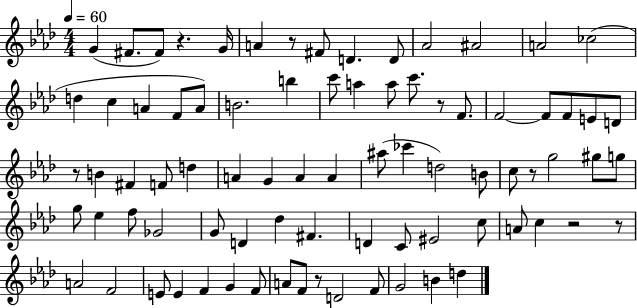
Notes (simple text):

G4/q F#4/e. F#4/e R/q. G4/s A4/q R/e F#4/e D4/q. D4/e Ab4/h A#4/h A4/h Cb5/h D5/q C5/q A4/q F4/e A4/e B4/h. B5/q C6/e A5/q A5/e C6/e. R/e F4/e. F4/h F4/e F4/e E4/e D4/e R/e B4/q F#4/q F4/e D5/q A4/q G4/q A4/q A4/q A#5/e Cb6/q D5/h B4/e C5/e R/e G5/h G#5/e G5/e G5/e Eb5/q F5/e Gb4/h G4/e D4/q Db5/q F#4/q. D4/q C4/e E#4/h C5/e A4/e C5/q R/h R/e A4/h F4/h E4/e E4/q F4/q G4/q F4/e A4/e F4/e R/e D4/h F4/e G4/h B4/q D5/q